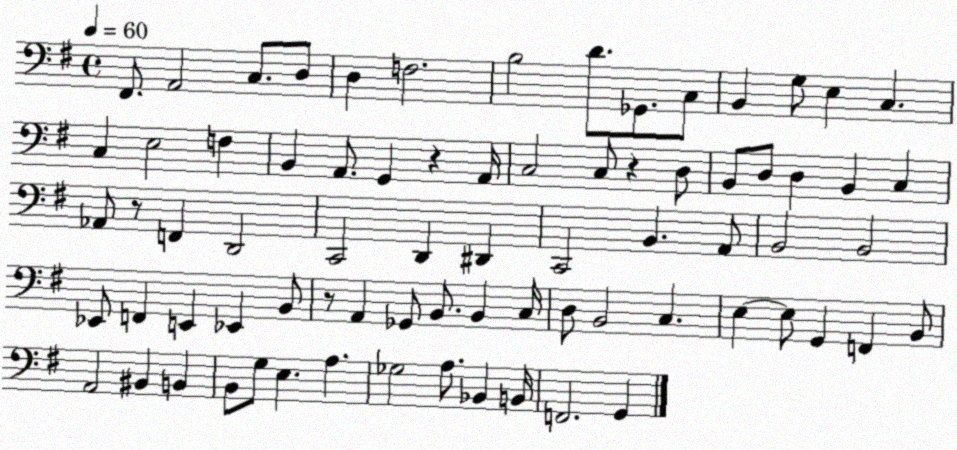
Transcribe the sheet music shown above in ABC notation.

X:1
T:
M:C
L:1/8
Q:1/4=60
K:G clef=bass
F,,3/2 A,,4 C,3/2 D, | D,2 =F,6 | B,4 D3/2 _G,,3/2 C, | B,,2 G, E,2 C,3 |
C,2 E,4 =F,2 | B,,2 A,,3/2 G,,2 z2 A,,/2 | C,4 C, z2 D, | B,, D, D,2 B,,2 C,2 |
_A,, z =F,,2 D,,4 | C,,4 D,,2 ^D,,2 | C,,4 B,,3 A,, | B,,4 B,,4 |
_E,, =F,,2 =E,,2 _E,,2 B,, | z A,,2 _G,, B,,3/2 B,,2 C,/2 | D, B,,4 C,3 | E,2- E, G,,2 =F,,2 B,, |
A,,4 ^B,,2 =B,,2 | B,, G, E,3 A,3 | _G,4 A,3/2 _B,,2 =B,,/2 | =F,,6 G,,2 |]